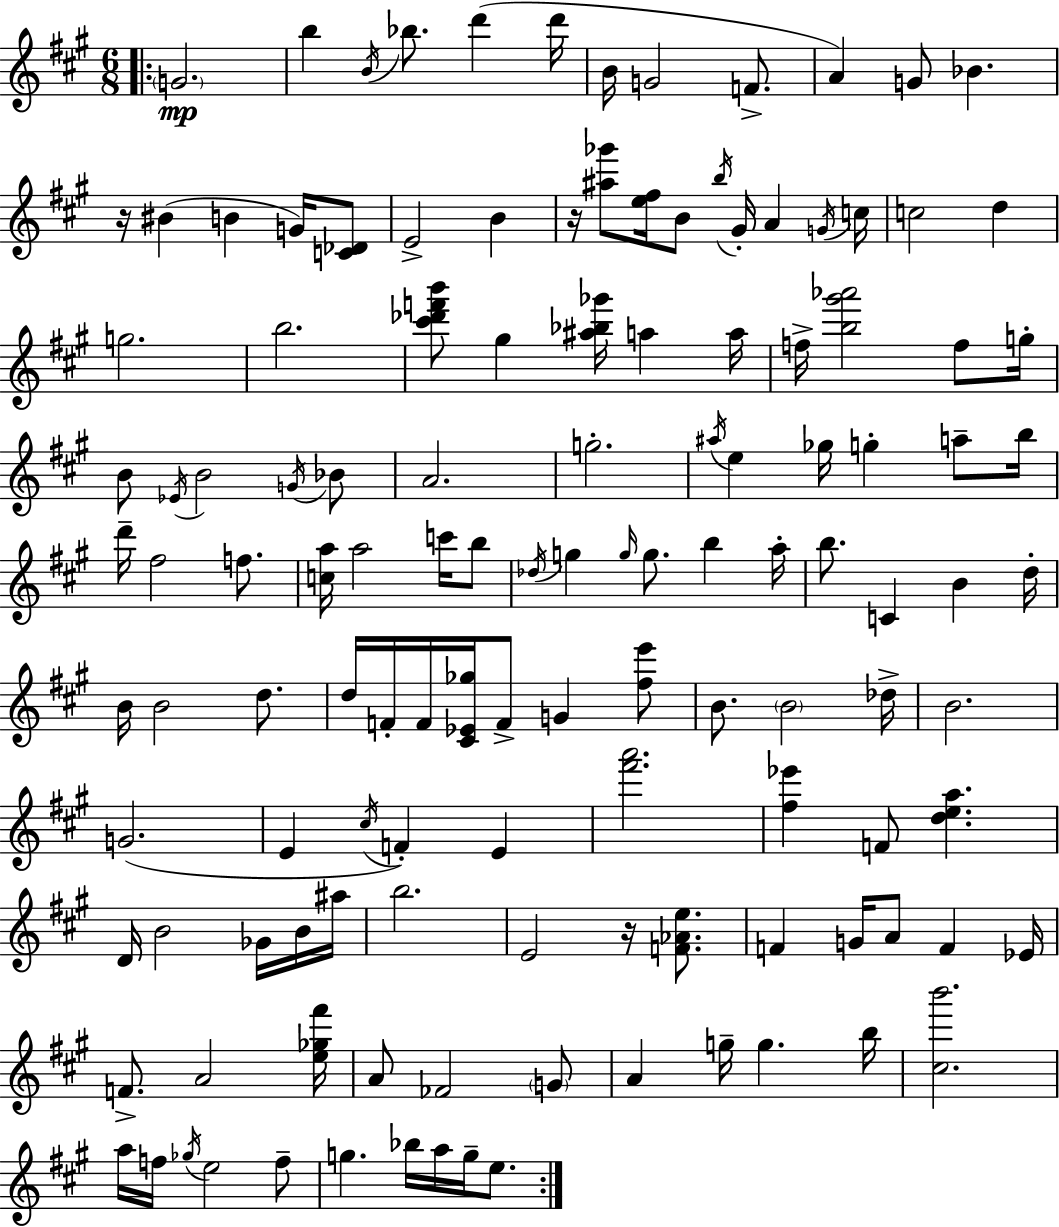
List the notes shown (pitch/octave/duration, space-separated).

G4/h. B5/q {B4/s} Bb5/e. D6/q D6/s B4/s G4/h F4/e. A4/q G4/e Bb4/q. R/s B#4/q B4/q G4/s [C4,Db4]/e E4/h B4/q R/s [A#5,Gb6]/e [E5,F#5]/s B4/e {B5/s} G#4/s A4/q {G4/s} C5/s C5/h D5/q G5/h. B5/h. [C#6,Db6,F6,B6]/e G#5/q [A#5,Bb5,Gb6]/s A5/q A5/s F5/s [B5,G#6,Ab6]/h F5/e G5/s B4/e {Eb4/s} B4/h {G4/s} Bb4/e A4/h. G5/h. {A#5/s} E5/q Gb5/s G5/q A5/e B5/s D6/s F#5/h F5/e. [C5,A5]/s A5/h C6/s B5/e {Db5/s} G5/q {G5/s} G5/e. B5/q A5/s B5/e. C4/q B4/q D5/s B4/s B4/h D5/e. D5/s F4/s F4/s [C#4,Eb4,Gb5]/s F4/e G4/q [F#5,E6]/e B4/e. B4/h Db5/s B4/h. G4/h. E4/q {C#5/s} F4/q E4/q [F#6,A6]/h. [F#5,Eb6]/q F4/e [D5,E5,A5]/q. D4/s B4/h Gb4/s B4/s A#5/s B5/h. E4/h R/s [F4,Ab4,E5]/e. F4/q G4/s A4/e F4/q Eb4/s F4/e. A4/h [E5,Gb5,F#6]/s A4/e Fb4/h G4/e A4/q G5/s G5/q. B5/s [C#5,B6]/h. A5/s F5/s {Gb5/s} E5/h F5/e G5/q. Bb5/s A5/s G5/s E5/e.